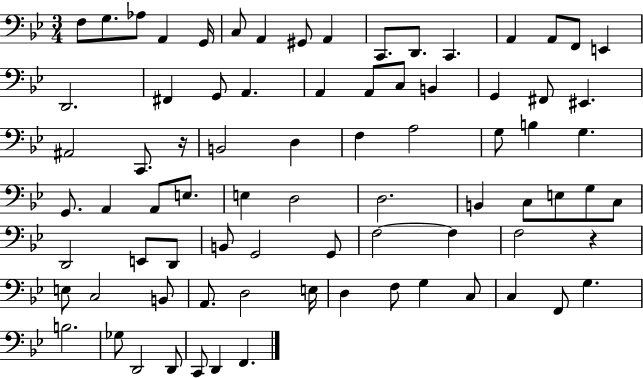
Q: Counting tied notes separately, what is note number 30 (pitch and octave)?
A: B2